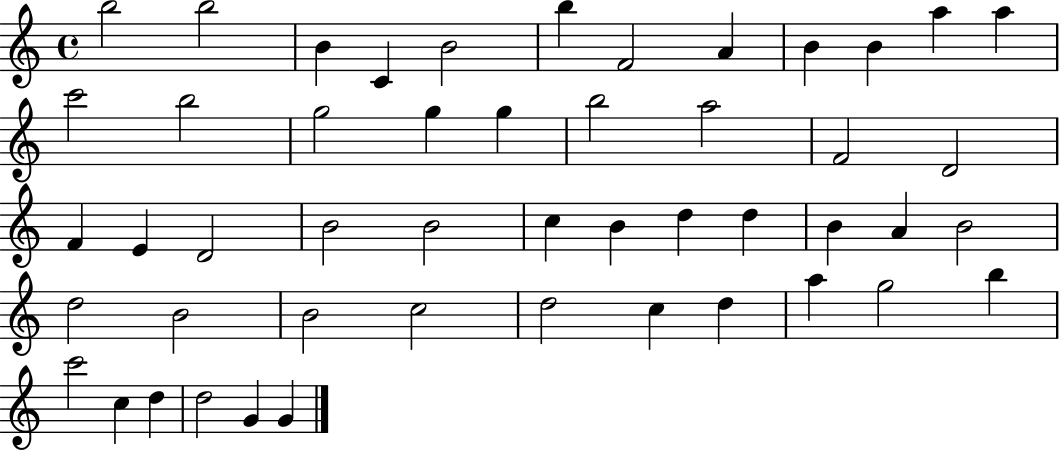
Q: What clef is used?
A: treble